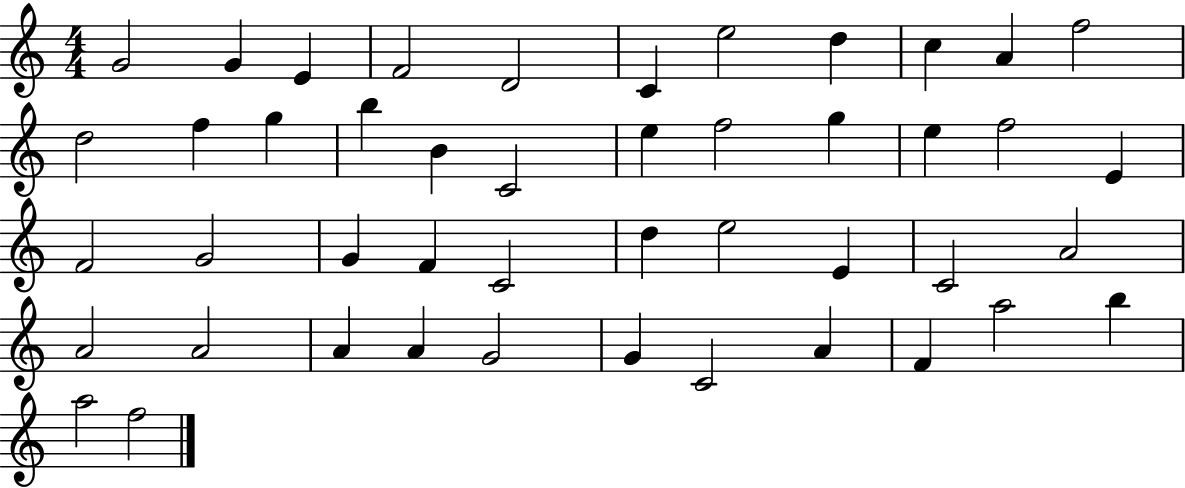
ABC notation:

X:1
T:
M:4/4
L:1/8
K:C
G4 G2 E2 | F4 D4 | C2 e4 d2 | c2 A2 f4 |
d4 f2 g2 | b2 B2 C4 | e2 f4 g2 | e2 f4 E2 |
F4 G4 | G2 F2 C4 | d2 e4 E2 | C4 A4 |
A4 A4 | A2 A2 G4 | G2 C4 A2 | F2 a4 b2 |
a4 f4 |]